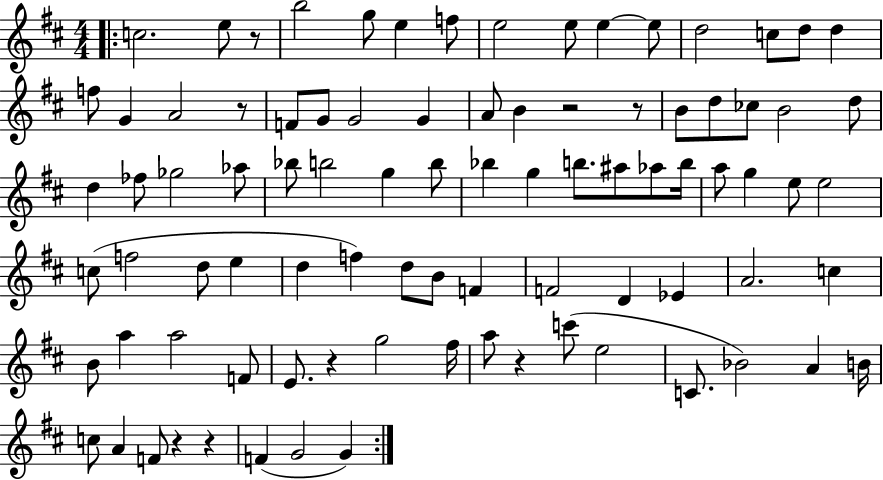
{
  \clef treble
  \numericTimeSignature
  \time 4/4
  \key d \major
  \repeat volta 2 { \bar ".|:" c''2. e''8 r8 | b''2 g''8 e''4 f''8 | e''2 e''8 e''4~ e''8 | d''2 c''8 d''8 d''4 | \break f''8 g'4 a'2 r8 | f'8 g'8 g'2 g'4 | a'8 b'4 r2 r8 | b'8 d''8 ces''8 b'2 d''8 | \break d''4 fes''8 ges''2 aes''8 | bes''8 b''2 g''4 b''8 | bes''4 g''4 b''8. ais''8 aes''8 b''16 | a''8 g''4 e''8 e''2 | \break c''8( f''2 d''8 e''4 | d''4 f''4) d''8 b'8 f'4 | f'2 d'4 ees'4 | a'2. c''4 | \break b'8 a''4 a''2 f'8 | e'8. r4 g''2 fis''16 | a''8 r4 c'''8( e''2 | c'8. bes'2) a'4 b'16 | \break c''8 a'4 f'8 r4 r4 | f'4( g'2 g'4) | }
}